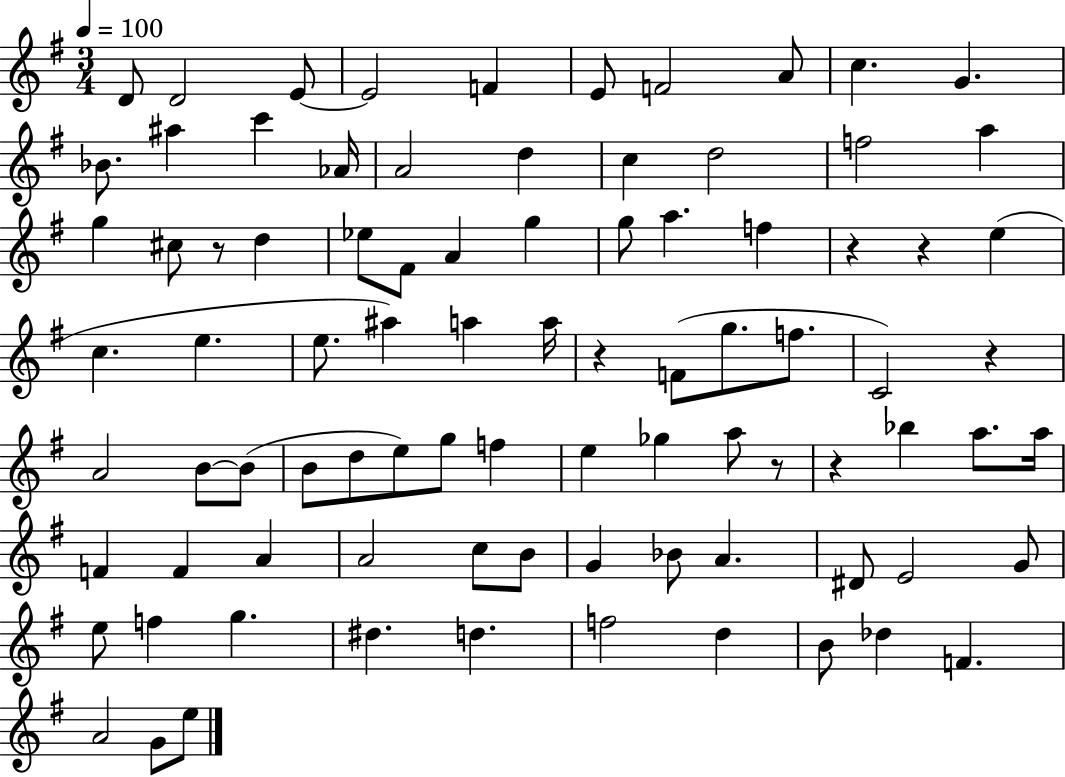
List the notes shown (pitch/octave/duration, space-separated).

D4/e D4/h E4/e E4/h F4/q E4/e F4/h A4/e C5/q. G4/q. Bb4/e. A#5/q C6/q Ab4/s A4/h D5/q C5/q D5/h F5/h A5/q G5/q C#5/e R/e D5/q Eb5/e F#4/e A4/q G5/q G5/e A5/q. F5/q R/q R/q E5/q C5/q. E5/q. E5/e. A#5/q A5/q A5/s R/q F4/e G5/e. F5/e. C4/h R/q A4/h B4/e B4/e B4/e D5/e E5/e G5/e F5/q E5/q Gb5/q A5/e R/e R/q Bb5/q A5/e. A5/s F4/q F4/q A4/q A4/h C5/e B4/e G4/q Bb4/e A4/q. D#4/e E4/h G4/e E5/e F5/q G5/q. D#5/q. D5/q. F5/h D5/q B4/e Db5/q F4/q. A4/h G4/e E5/e